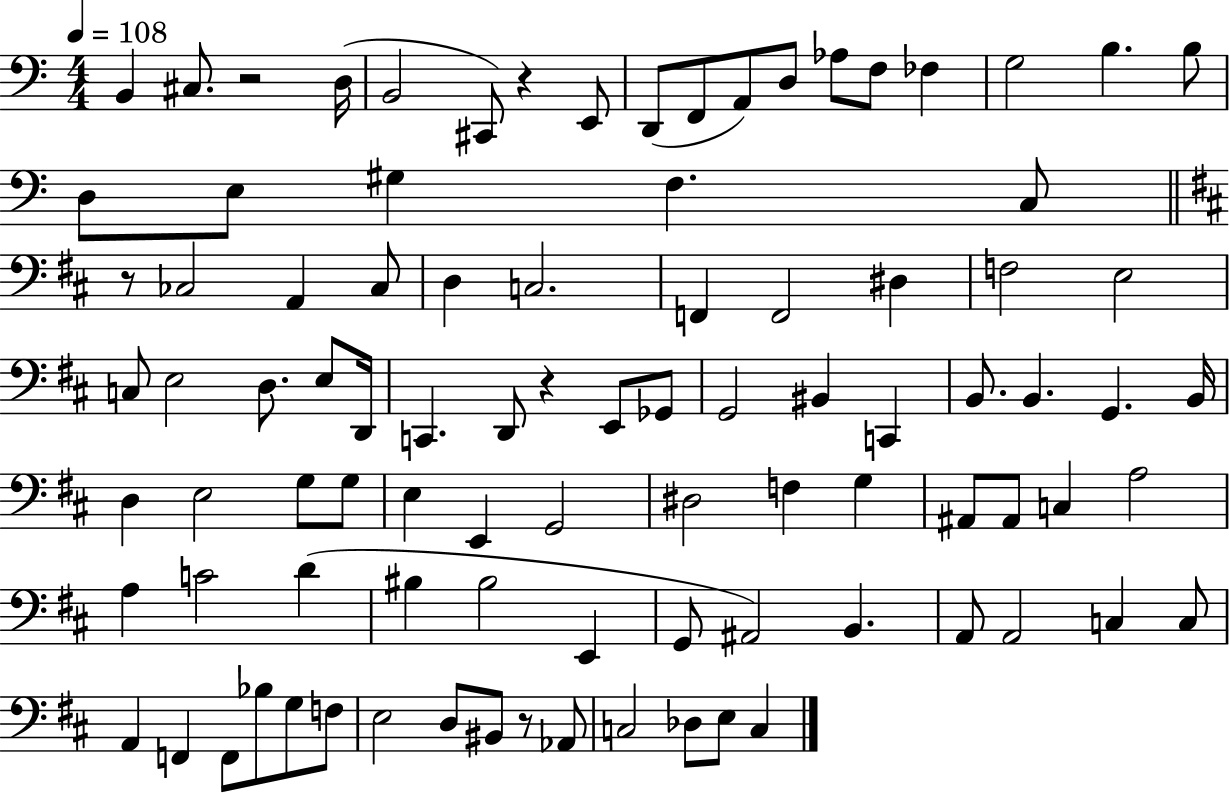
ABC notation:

X:1
T:
M:4/4
L:1/8
Q:1/4=108
K:C clef=bass
B,,2 ^C,3/2 z4 (D,/2 | B,,4 ^C,,) z2 E,, | (D,, F,, A,,) D, _A, F, _F,2 | G,4 B,3 B, |
D, E, ^G,2 F,3 C, ||
K:Bm clef=bass
z _C,4 A,,2 _C, | D,2 =C,6 | =F,,2 =F,,4 ^D,2 | =F,4 E,4 |
=C, E,4 D,3/2 E, D,,/2 | =C,,3 D,, z2 E,, _G,, | G,,4 ^B,,2 =C,,2 | B,,3/2 B,,3 G,,3 B,,/2 |
D,2 E,4 G, G, | E,2 E,,2 G,,4 | ^D,4 =F,2 G,2 | ^A,, ^A,, =C,2 =A,4 |
A,2 =C4 (D2 | ^B,2 ^B,4 E,,2 | G,, ^A,,4) B,,3 | A,, A,,4 =C,2 =C, |
A,,2 =F,,2 =F,, _B, G, =F, | E,4 D, ^B,, z _A,, | =C,4 _D, E, =C,2 |]